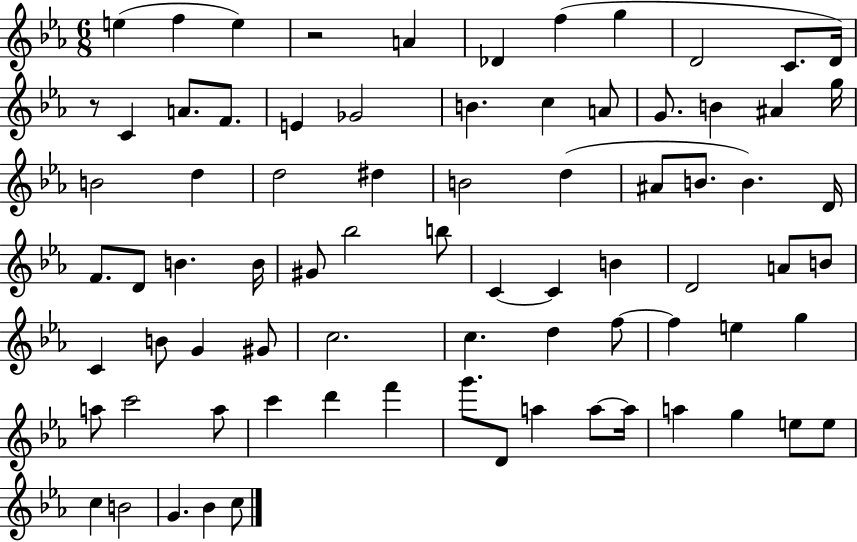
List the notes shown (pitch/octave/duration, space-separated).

E5/q F5/q E5/q R/h A4/q Db4/q F5/q G5/q D4/h C4/e. D4/s R/e C4/q A4/e. F4/e. E4/q Gb4/h B4/q. C5/q A4/e G4/e. B4/q A#4/q G5/s B4/h D5/q D5/h D#5/q B4/h D5/q A#4/e B4/e. B4/q. D4/s F4/e. D4/e B4/q. B4/s G#4/e Bb5/h B5/e C4/q C4/q B4/q D4/h A4/e B4/e C4/q B4/e G4/q G#4/e C5/h. C5/q. D5/q F5/e F5/q E5/q G5/q A5/e C6/h A5/e C6/q D6/q F6/q G6/e. D4/e A5/q A5/e A5/s A5/q G5/q E5/e E5/e C5/q B4/h G4/q. Bb4/q C5/e